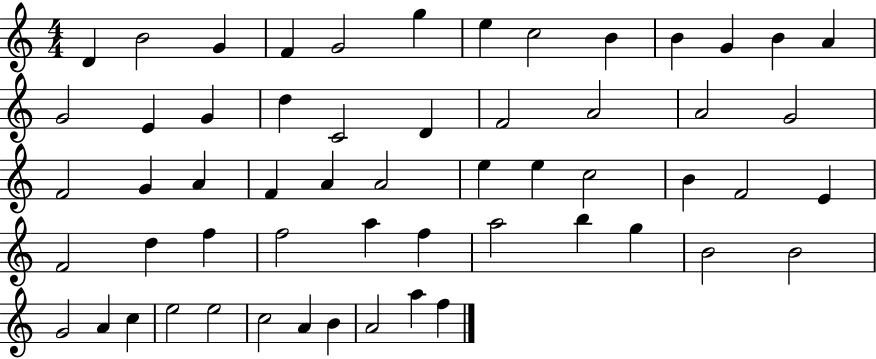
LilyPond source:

{
  \clef treble
  \numericTimeSignature
  \time 4/4
  \key c \major
  d'4 b'2 g'4 | f'4 g'2 g''4 | e''4 c''2 b'4 | b'4 g'4 b'4 a'4 | \break g'2 e'4 g'4 | d''4 c'2 d'4 | f'2 a'2 | a'2 g'2 | \break f'2 g'4 a'4 | f'4 a'4 a'2 | e''4 e''4 c''2 | b'4 f'2 e'4 | \break f'2 d''4 f''4 | f''2 a''4 f''4 | a''2 b''4 g''4 | b'2 b'2 | \break g'2 a'4 c''4 | e''2 e''2 | c''2 a'4 b'4 | a'2 a''4 f''4 | \break \bar "|."
}